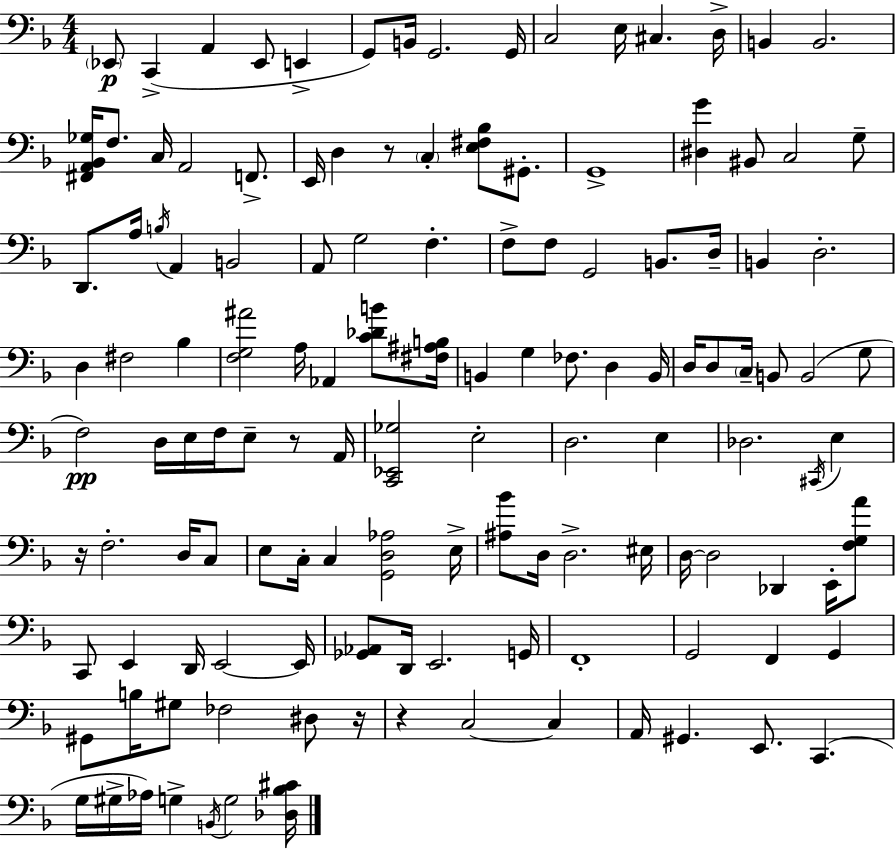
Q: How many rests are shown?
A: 5